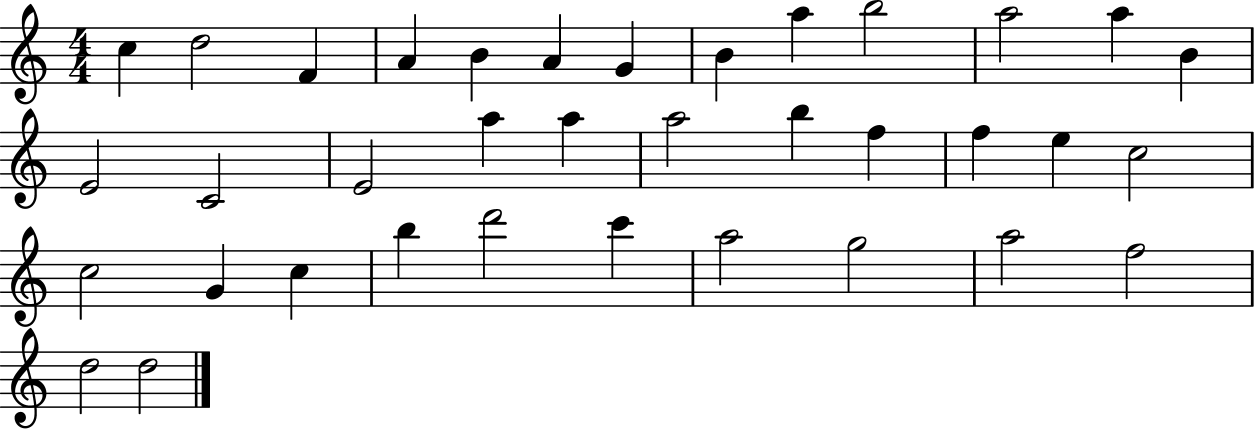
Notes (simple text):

C5/q D5/h F4/q A4/q B4/q A4/q G4/q B4/q A5/q B5/h A5/h A5/q B4/q E4/h C4/h E4/h A5/q A5/q A5/h B5/q F5/q F5/q E5/q C5/h C5/h G4/q C5/q B5/q D6/h C6/q A5/h G5/h A5/h F5/h D5/h D5/h